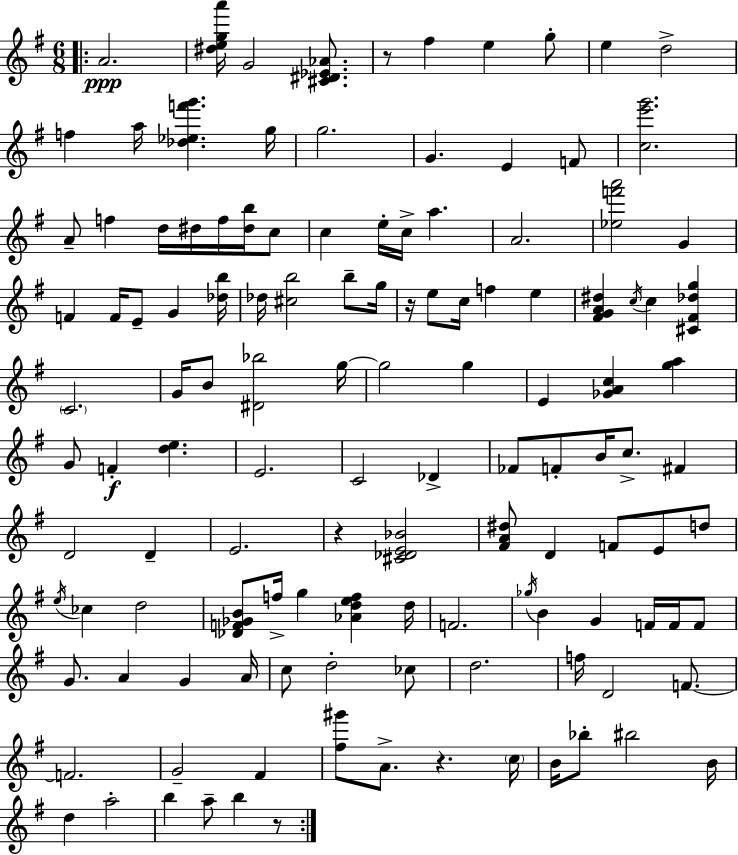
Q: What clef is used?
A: treble